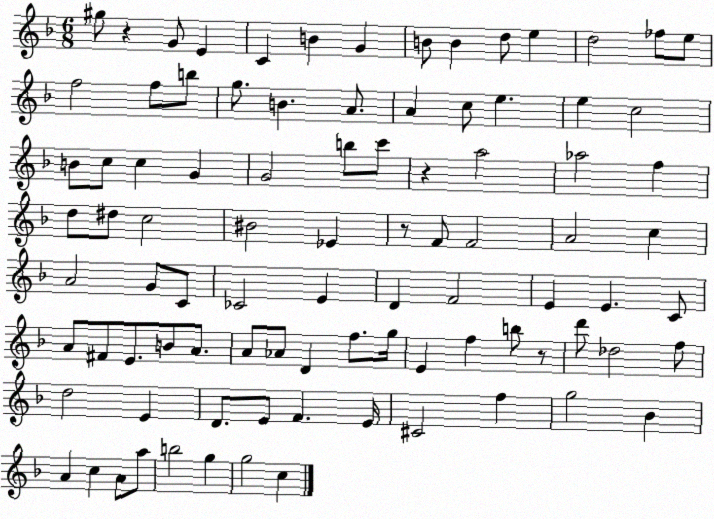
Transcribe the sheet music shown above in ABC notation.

X:1
T:
M:6/8
L:1/8
K:F
^g z2 =G E2 | C2 =B2 G2 | =B =B2 d e2 | d4 _f e |
f4 f =b | g3/2 =B3 A3/2 | A2 c e3 | e2 c4 |
=B c c2 G2 | G4 =b c' | z2 a4 | _a4 f2 |
d ^d c4 | ^B4 _E2 | z F F4 | A4 c2 |
A4 G C | _C4 E2 | D2 F4 | E2 E3 C |
A ^F E3/2 =B A3/2 | A _A D2 f3/2 g/2 | E2 f2 =b z | d' _d4 f |
d4 E2 | D3/2 E F3 E/2 | ^C4 f2 | g4 B2 |
A2 c2 A a | =b4 g2 | g4 c2 |]